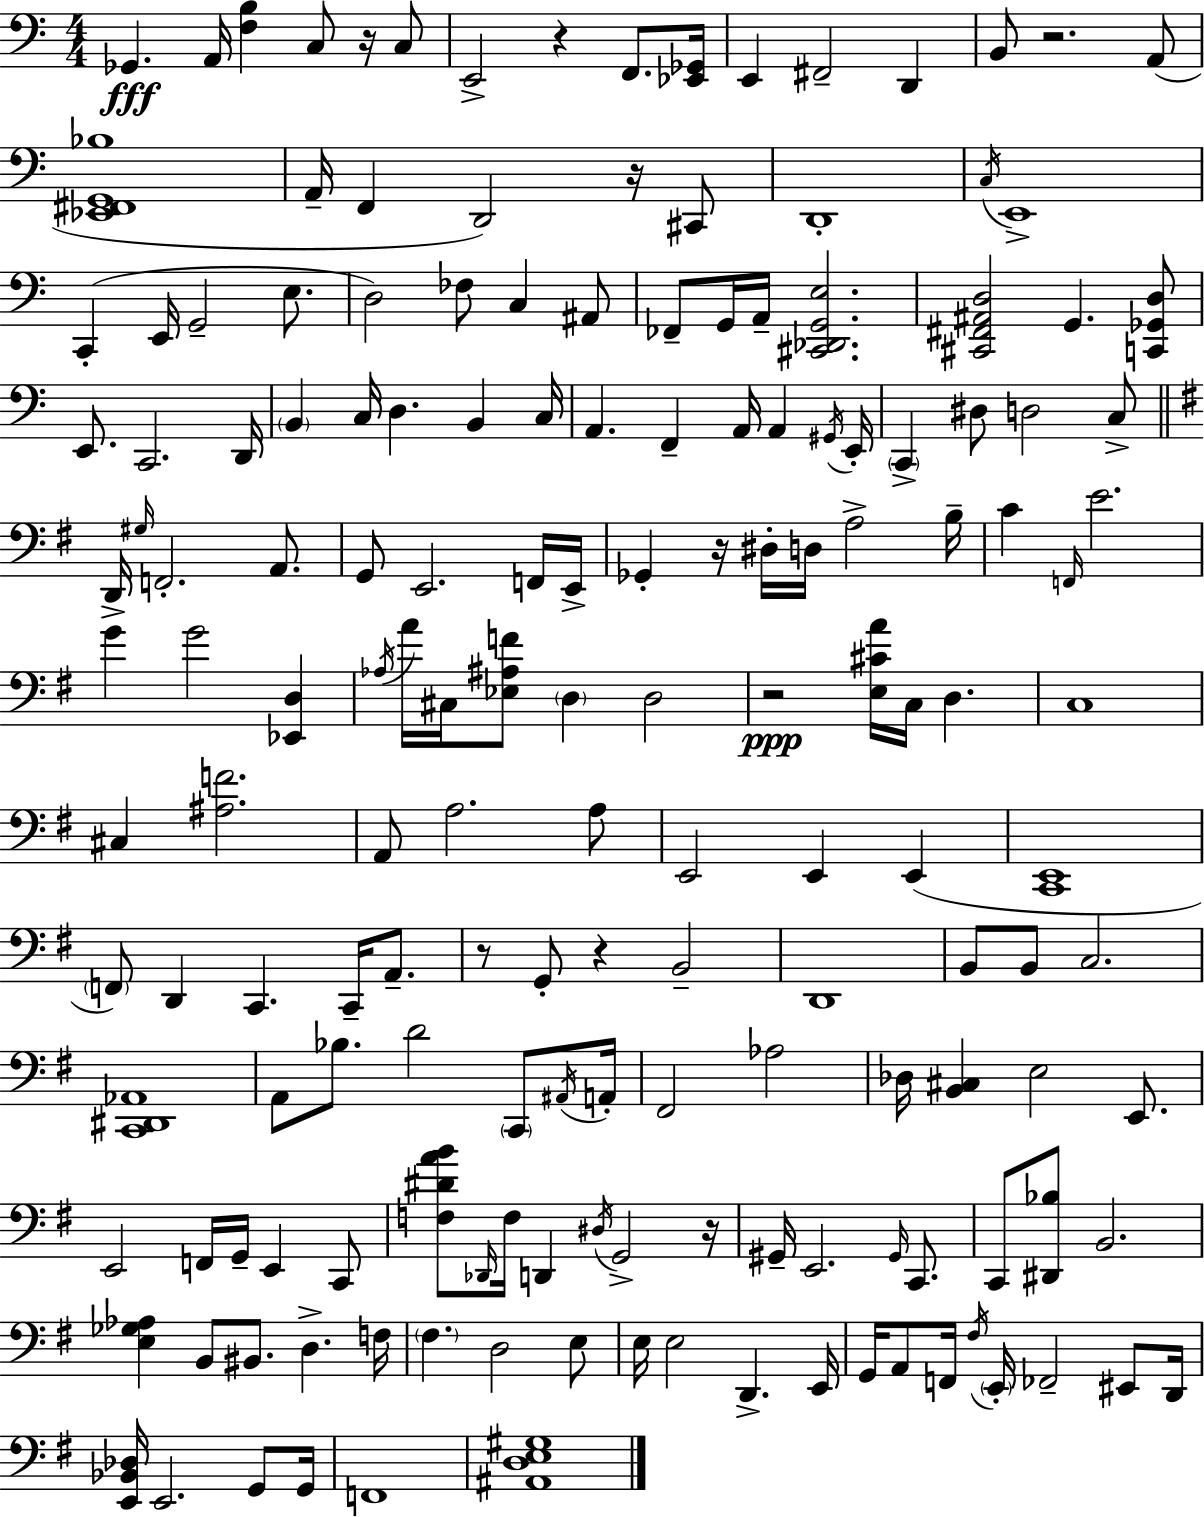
X:1
T:
M:4/4
L:1/8
K:Am clef=bass
!fff!_G,,3 A,,/2 [F,B,]2 C, z/2 C, | !accent!E,,4 z2 F,,3/2 [_E,,_G,,]/2 | E,,2 !tenuto!^F,,4 D,,2 | B,, z6 (A,, |
[_E,,^F,,G,,_B,]8 | !tenuto!A,,/2 F,,2 D,,4) z/2 ^C,, | .D,,8 | {/C,/2} !accent!E,,8 |
(.C,,2 E,,/2 !tenuto!G,,4 E,3/2 | D,4) _F, C,2 ^A,, | !tenuto!_F,, G,,/2 !tenuto!A,,/2 [^C,,_D,,G,,E,]6 | [^C,,^F,,^A,,D,]4 G,,3 [=C,,_G,,D,] |
E,,3/2 C,,6 D,,/2 | B,,2 C,/2 D,3 B,,2 C,/2 | A,,3 !tenuto!F,,2 A,,/2 A,,2 {/^G,,/2} .E,,/2 | !accent!C,,2 ^D, =D,4 !accent!C, ||
K:Em clef=bass
!accent!D,,/2 {^G,/2} .=F,,6 A,,3/2 | G,, E,,6 =F,,/2 !accent!E,,/2 | ._G,,2 z/2 .^D,/2 =D,/2 !accent!A,4 !tenuto!B,/2 | C2 {=F,,/2} E6 |
G2 G4 [_E,,D,]2 | {/_A,/2} =A/2 ^C,/2 [_E,^A,=F] D,2 D,4 | !ppp!z4 [E,^CA]/2 =C,/2 D,3 | C,8 |
^C,2 [^A,=F]6 | A,, A,6 A, | E,,4 E,,2 (E,,2 | [C,,E,,]8 |
=F,,) D,,2 C,,3 !tenuto!C,,/2 !tenuto!A,,3/2 | z .G,, z2 !tenuto!B,,4 | D,,8 | B,, B,, C,6 |
[C,,^D,,_A,,]8 | A,, _B,3/2 D4 C,, {/^A,,/2} .=A,,/2 | F,,4 _A,4 | _D,/2 [B,,^C,]2 E,4 E,,3/2 |
E,,4 =F,,/2 !tenuto!G,,/2 E,,2 C,, | [=F,^DAB] {_D,,/2} =F,/2 =D,,2 {/^D,/2} !accent!G,,4 z/2 | !tenuto!^G,,/2 E,,6 {^G,,/2} C,,3/2 | C,, [^D,,_B,] =B,,6 |
[E,_G,_A,]2 B,, ^B,,3/2 !accent!D,3 =F,/2 | F,3 D,4 E, | E,/2 E,4 !accent!D,,3 E,,/2 | G,,/2 A,, =F,,/2 {/^F,/2} .E,,/2 !tenuto!_F,,4 ^E,, D,,/2 |
[E,,_B,,_D,]/2 E,,6 G,, G,,/2 | =F,,8 | [^A,,D,E,^G,]8 |]